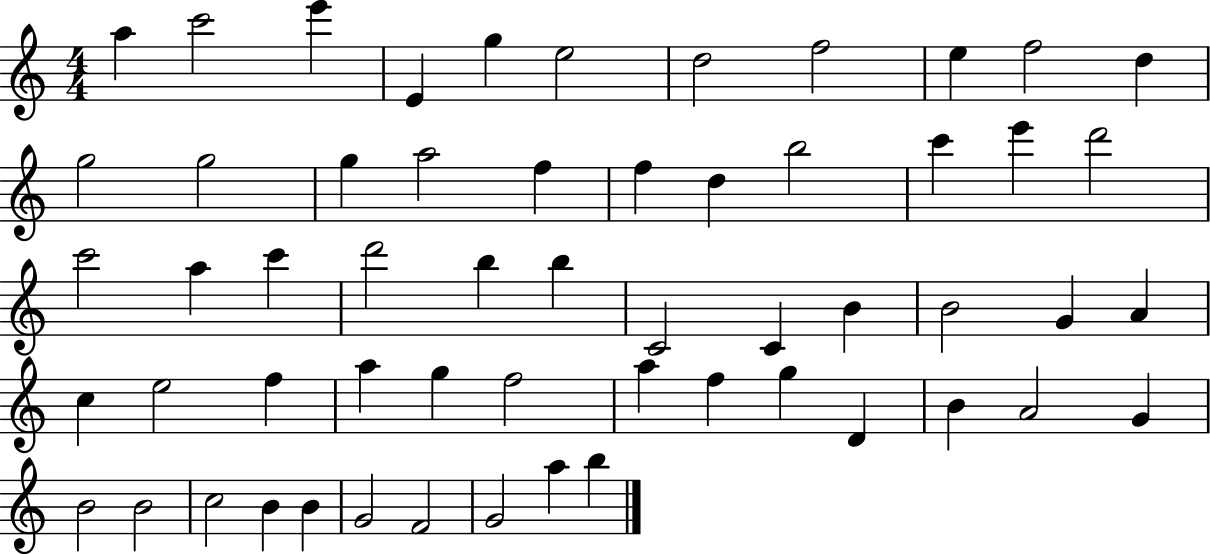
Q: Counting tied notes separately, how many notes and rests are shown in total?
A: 57